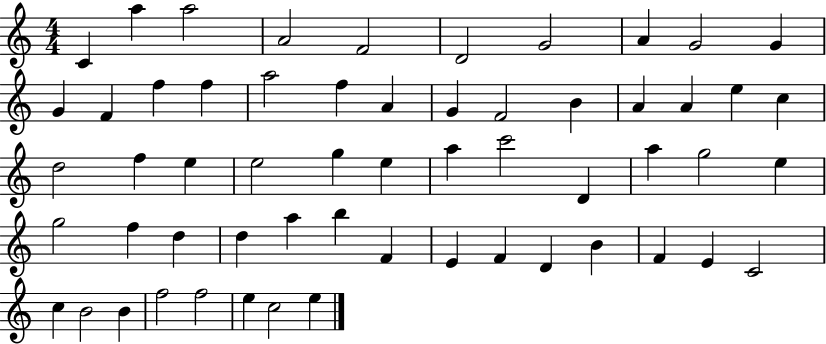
C4/q A5/q A5/h A4/h F4/h D4/h G4/h A4/q G4/h G4/q G4/q F4/q F5/q F5/q A5/h F5/q A4/q G4/q F4/h B4/q A4/q A4/q E5/q C5/q D5/h F5/q E5/q E5/h G5/q E5/q A5/q C6/h D4/q A5/q G5/h E5/q G5/h F5/q D5/q D5/q A5/q B5/q F4/q E4/q F4/q D4/q B4/q F4/q E4/q C4/h C5/q B4/h B4/q F5/h F5/h E5/q C5/h E5/q